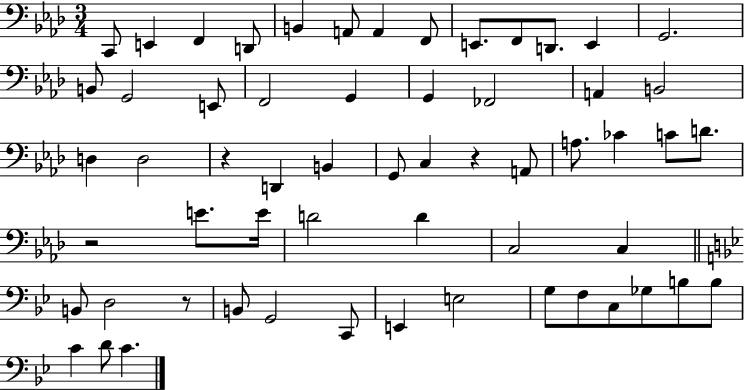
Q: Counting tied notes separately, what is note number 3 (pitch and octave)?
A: F2